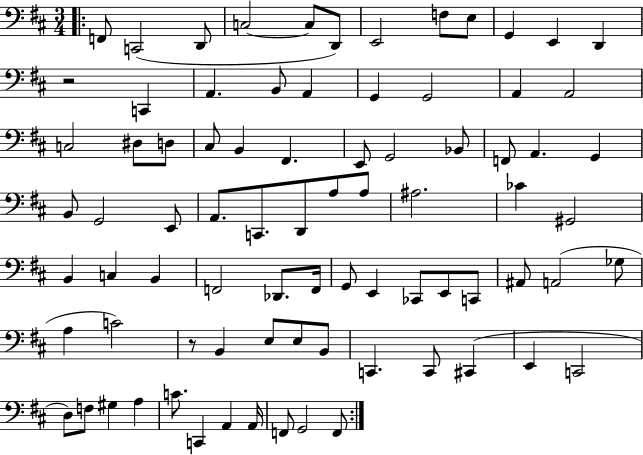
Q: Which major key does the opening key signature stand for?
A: D major